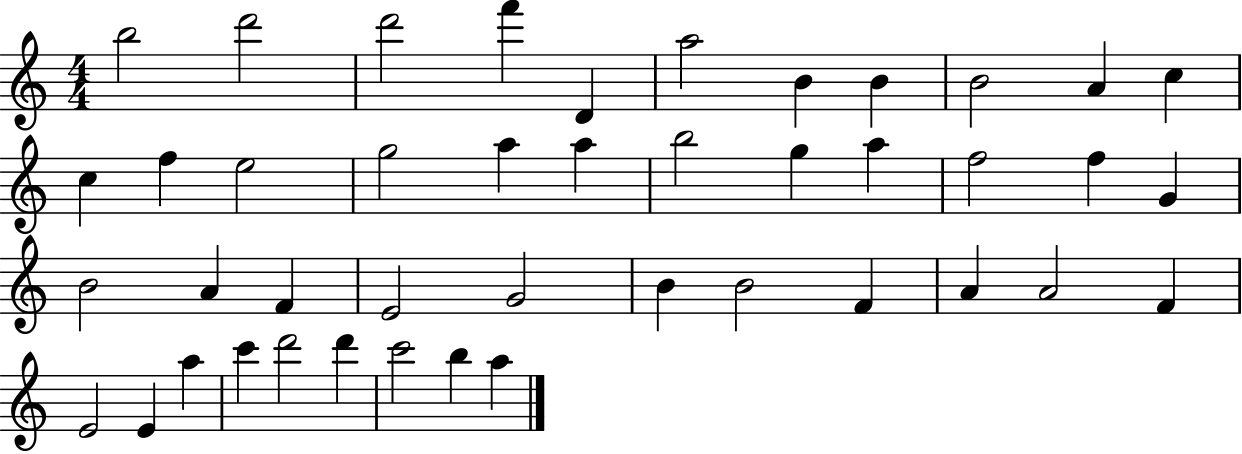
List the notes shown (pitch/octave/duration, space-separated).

B5/h D6/h D6/h F6/q D4/q A5/h B4/q B4/q B4/h A4/q C5/q C5/q F5/q E5/h G5/h A5/q A5/q B5/h G5/q A5/q F5/h F5/q G4/q B4/h A4/q F4/q E4/h G4/h B4/q B4/h F4/q A4/q A4/h F4/q E4/h E4/q A5/q C6/q D6/h D6/q C6/h B5/q A5/q